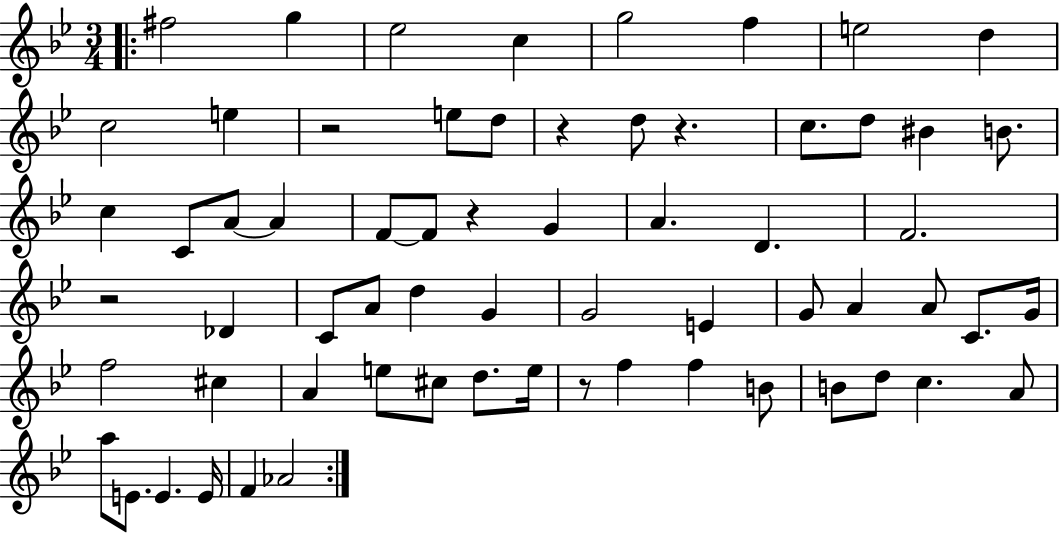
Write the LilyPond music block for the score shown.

{
  \clef treble
  \numericTimeSignature
  \time 3/4
  \key bes \major
  \repeat volta 2 { \bar ".|:" fis''2 g''4 | ees''2 c''4 | g''2 f''4 | e''2 d''4 | \break c''2 e''4 | r2 e''8 d''8 | r4 d''8 r4. | c''8. d''8 bis'4 b'8. | \break c''4 c'8 a'8~ a'4 | f'8~ f'8 r4 g'4 | a'4. d'4. | f'2. | \break r2 des'4 | c'8 a'8 d''4 g'4 | g'2 e'4 | g'8 a'4 a'8 c'8. g'16 | \break f''2 cis''4 | a'4 e''8 cis''8 d''8. e''16 | r8 f''4 f''4 b'8 | b'8 d''8 c''4. a'8 | \break a''8 e'8. e'4. e'16 | f'4 aes'2 | }
}